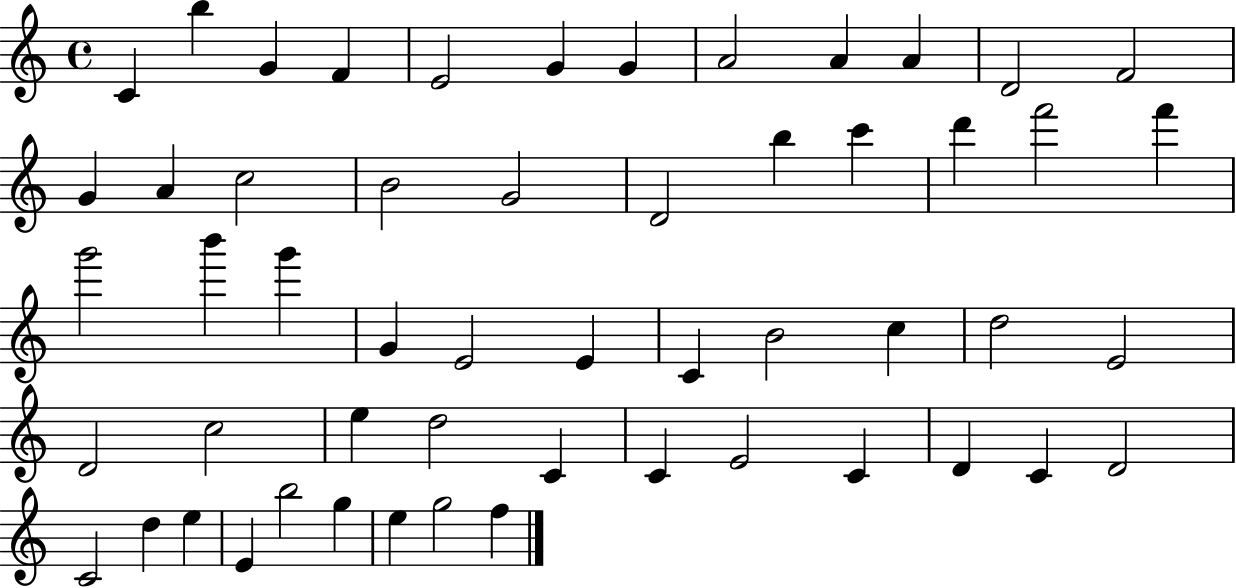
C4/q B5/q G4/q F4/q E4/h G4/q G4/q A4/h A4/q A4/q D4/h F4/h G4/q A4/q C5/h B4/h G4/h D4/h B5/q C6/q D6/q F6/h F6/q G6/h B6/q G6/q G4/q E4/h E4/q C4/q B4/h C5/q D5/h E4/h D4/h C5/h E5/q D5/h C4/q C4/q E4/h C4/q D4/q C4/q D4/h C4/h D5/q E5/q E4/q B5/h G5/q E5/q G5/h F5/q